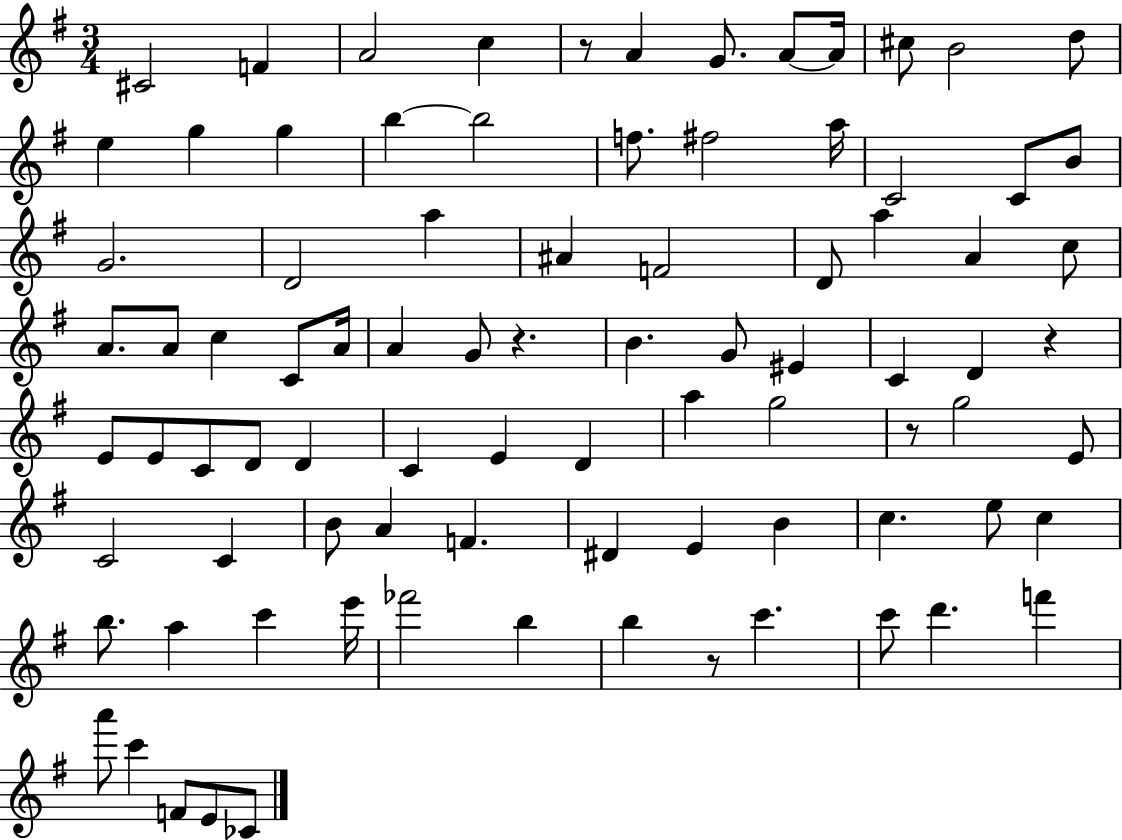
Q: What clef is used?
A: treble